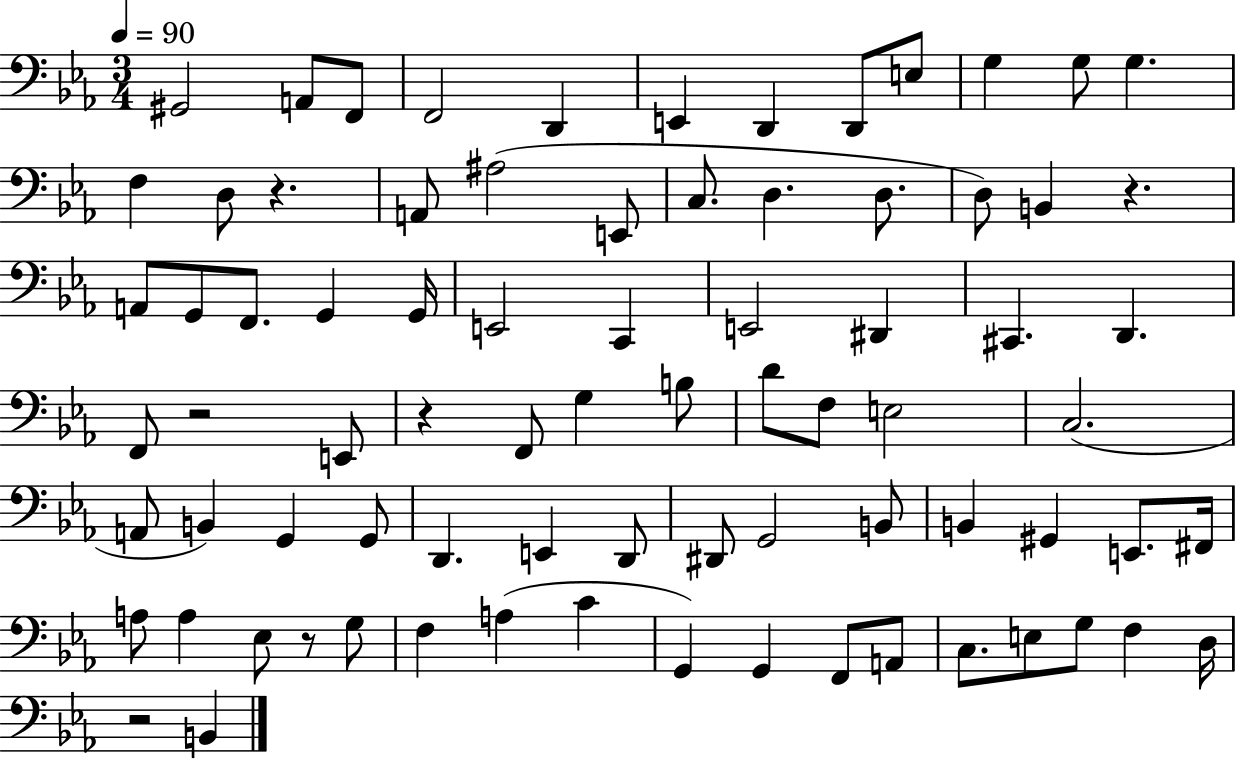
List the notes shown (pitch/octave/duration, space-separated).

G#2/h A2/e F2/e F2/h D2/q E2/q D2/q D2/e E3/e G3/q G3/e G3/q. F3/q D3/e R/q. A2/e A#3/h E2/e C3/e. D3/q. D3/e. D3/e B2/q R/q. A2/e G2/e F2/e. G2/q G2/s E2/h C2/q E2/h D#2/q C#2/q. D2/q. F2/e R/h E2/e R/q F2/e G3/q B3/e D4/e F3/e E3/h C3/h. A2/e B2/q G2/q G2/e D2/q. E2/q D2/e D#2/e G2/h B2/e B2/q G#2/q E2/e. F#2/s A3/e A3/q Eb3/e R/e G3/e F3/q A3/q C4/q G2/q G2/q F2/e A2/e C3/e. E3/e G3/e F3/q D3/s R/h B2/q